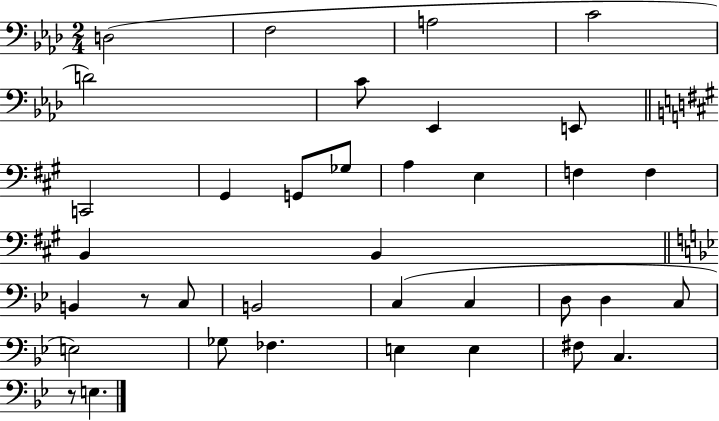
{
  \clef bass
  \numericTimeSignature
  \time 2/4
  \key aes \major
  d2( | f2 | a2 | c'2 | \break d'2) | c'8 ees,4 e,8 | \bar "||" \break \key a \major c,2 | gis,4 g,8 ges8 | a4 e4 | f4 f4 | \break b,4 b,4 | \bar "||" \break \key bes \major b,4 r8 c8 | b,2 | c4( c4 | d8 d4 c8 | \break e2) | ges8 fes4. | e4 e4 | fis8 c4. | \break r8 e4. | \bar "|."
}